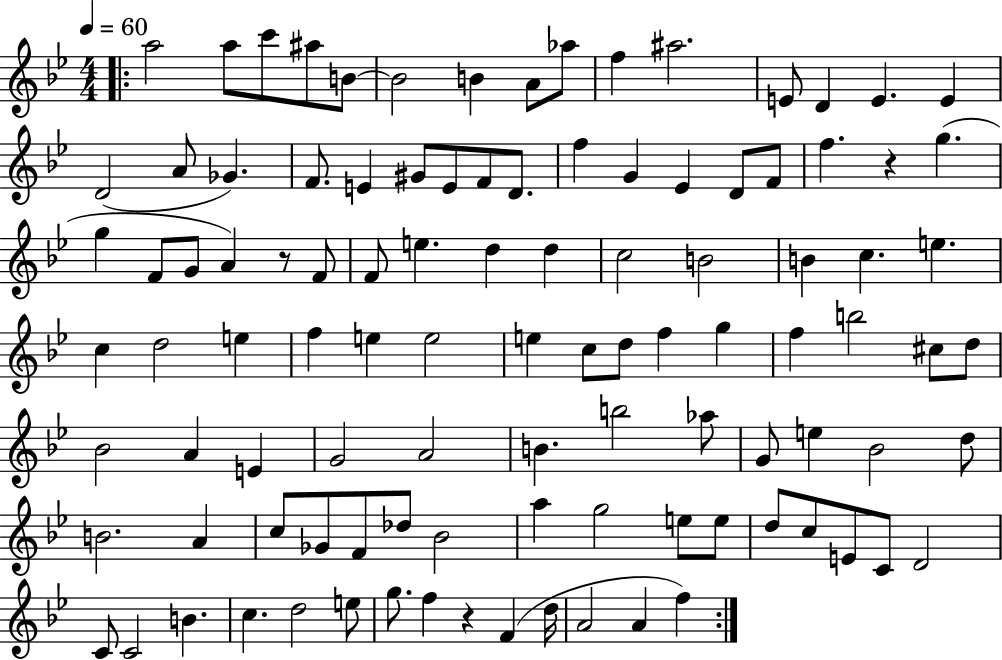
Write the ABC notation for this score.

X:1
T:
M:4/4
L:1/8
Q:1/4=60
K:Bb
|: a4 a c' ^a =B- | =B4 =B2 A _a | f2 ^a6 | =E D2 =E3 =E2 |
(D4 A _G3) | F3/2 =E2 ^G =E F D3/2 | f2 G2 E2 D F | f3 z2 (g3 |
g2 F G A2) z F | F =e3 d2 d2 | c4 =B4 | =B2 c3 =e3 |
c2 d4 =e2 | f2 =e2 =e4 | =e2 c d f2 g2 | f2 =b4 ^c d |
B4 A2 =E2 | G4 A4 | =B3 =b4 _a | G =e2 B4 d |
=B6 A2 | c _G F _d B4 | a2 g4 =e =e | d c =E C D4 |
C C4 =B3 | c3 d4 =e | g3/2 f2 z2 (F2 d/2 | A4 A2 f2) :|